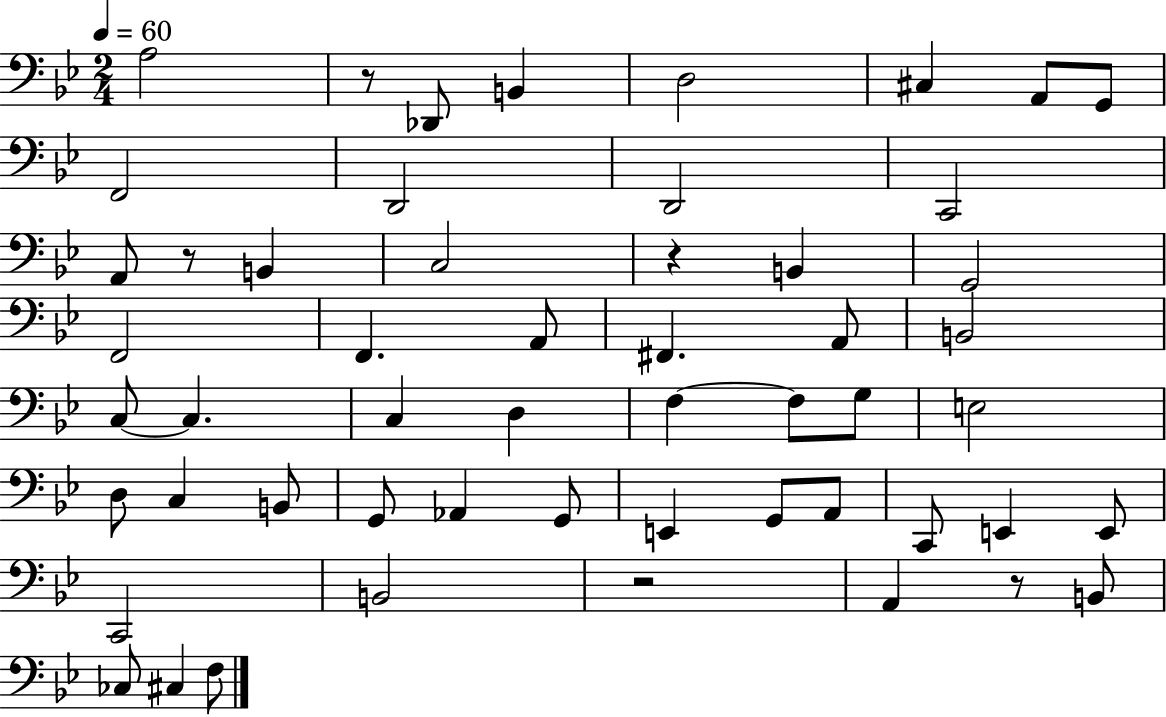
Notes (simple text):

A3/h R/e Db2/e B2/q D3/h C#3/q A2/e G2/e F2/h D2/h D2/h C2/h A2/e R/e B2/q C3/h R/q B2/q G2/h F2/h F2/q. A2/e F#2/q. A2/e B2/h C3/e C3/q. C3/q D3/q F3/q F3/e G3/e E3/h D3/e C3/q B2/e G2/e Ab2/q G2/e E2/q G2/e A2/e C2/e E2/q E2/e C2/h B2/h R/h A2/q R/e B2/e Cb3/e C#3/q F3/e